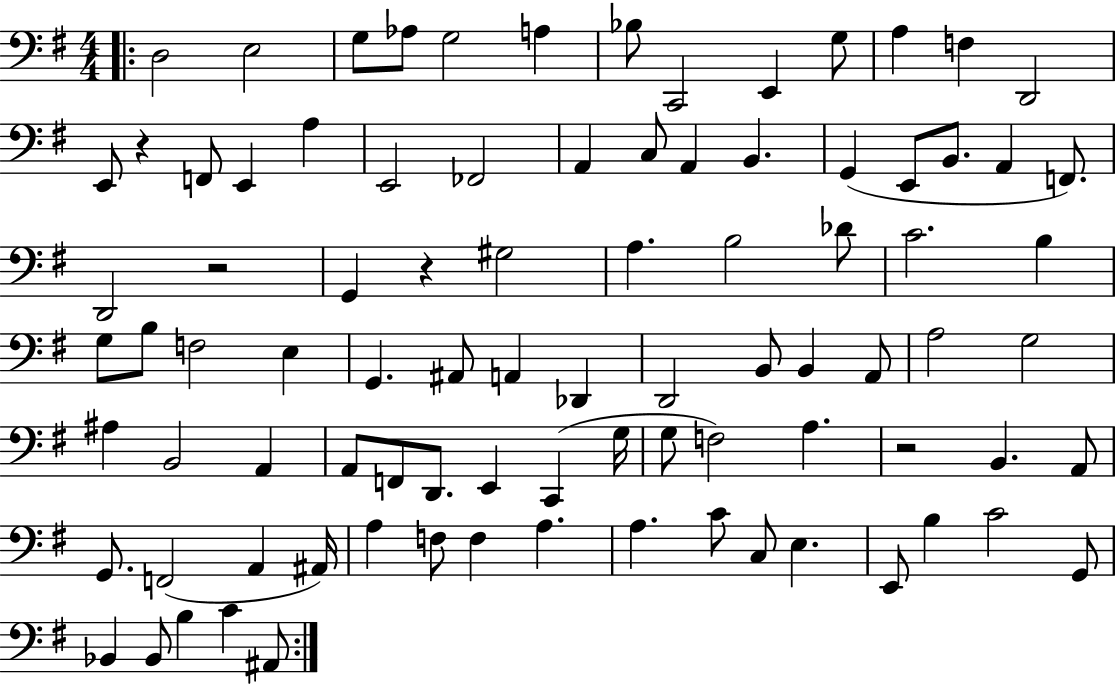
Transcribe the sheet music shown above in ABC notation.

X:1
T:
M:4/4
L:1/8
K:G clef=bass
|: D,4 E,4 | G, _A, G,4 =A,2 | _B, C,,4 E,,2 G, | A,2 =F,2 D,,4 |
E,, z2 =F,, E,,2 A,2 | E,,4 _F,,4 | A,,2 C, A,,2 B,,3 | (G,,2 E,, B,,3/2 A,,2 =F,,3/2) |
D,,4 z4 | G,,2 z2 ^G,4 | A,3 B,4 _D | C6 B,2 |
G, B, =F,4 E,2 | G,,3 ^A,, =A,,2 _D,,2 | D,,4 B,, B,,2 A,, | A,4 G,4 |
^A,2 B,,4 =A,,2 | A,, =F,, D,,3/2 E,,2 (C,,2 G,/2 | G, =F,4) A,3 | z4 B,,3 A,, |
G,,3/2 (=F,,4 A,,2 ^A,,/2) | A,2 =F, =F,2 A,3 | A,3 C C, E,3 | E,, B,2 C4 G,, |
_B,,2 _B,, =B,2 C2 ^A,, :|